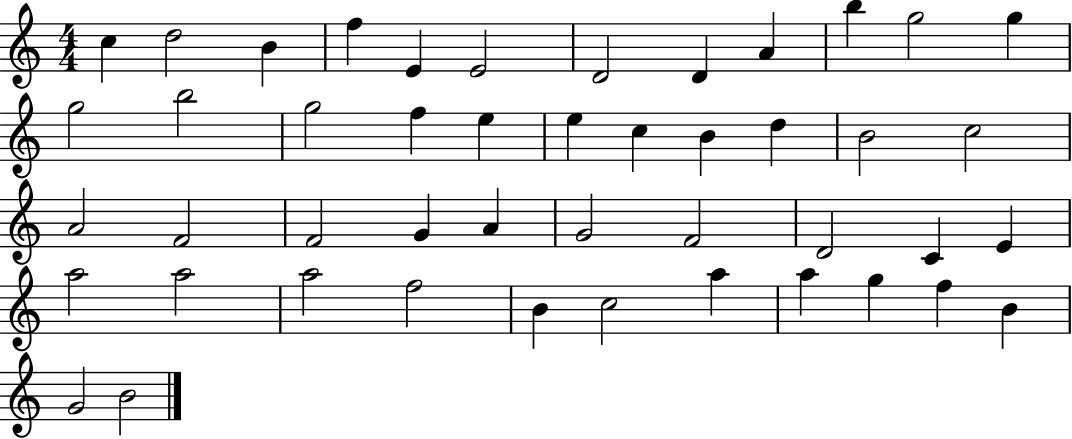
X:1
T:
M:4/4
L:1/8
K:C
c2 d4 B2 | f2 E2 E4 | D4 D2 A2 | b2 g4 g2 |
g4 b4 | g4 f2 e2 | e2 c2 B2 d2 | B4 c4 |
A4 F4 | F4 G2 A2 | G4 F4 | D4 C2 E2 |
a4 a4 | a4 f4 | B2 c4 a2 | a2 g2 f2 B2 |
G4 B4 |]